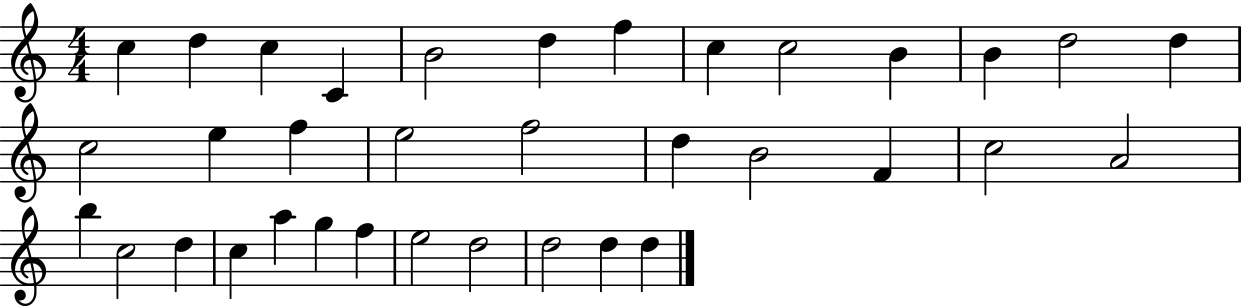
C5/q D5/q C5/q C4/q B4/h D5/q F5/q C5/q C5/h B4/q B4/q D5/h D5/q C5/h E5/q F5/q E5/h F5/h D5/q B4/h F4/q C5/h A4/h B5/q C5/h D5/q C5/q A5/q G5/q F5/q E5/h D5/h D5/h D5/q D5/q